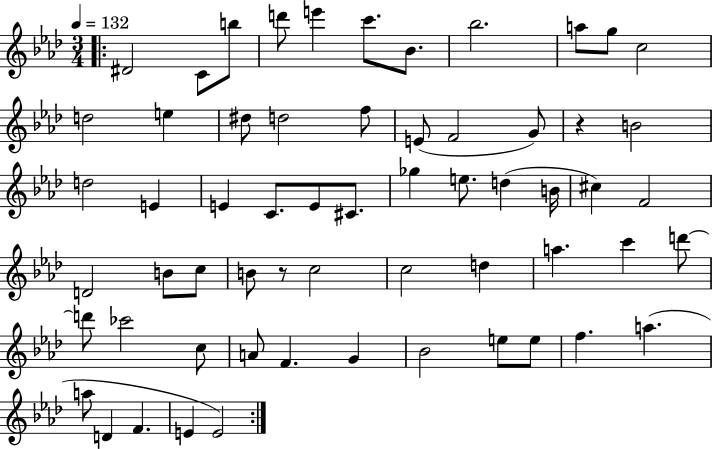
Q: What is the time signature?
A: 3/4